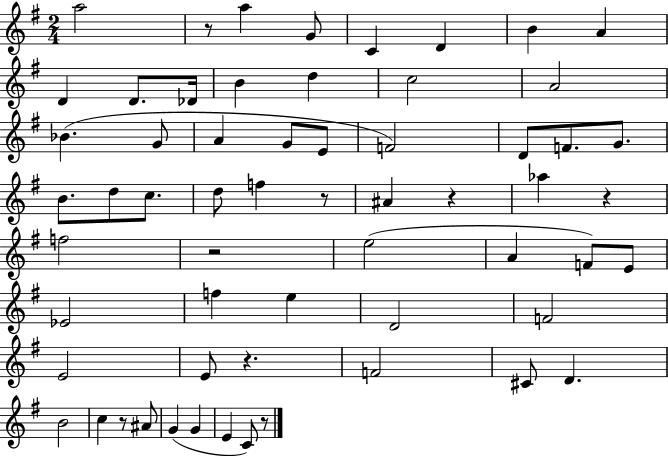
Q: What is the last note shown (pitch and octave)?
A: C4